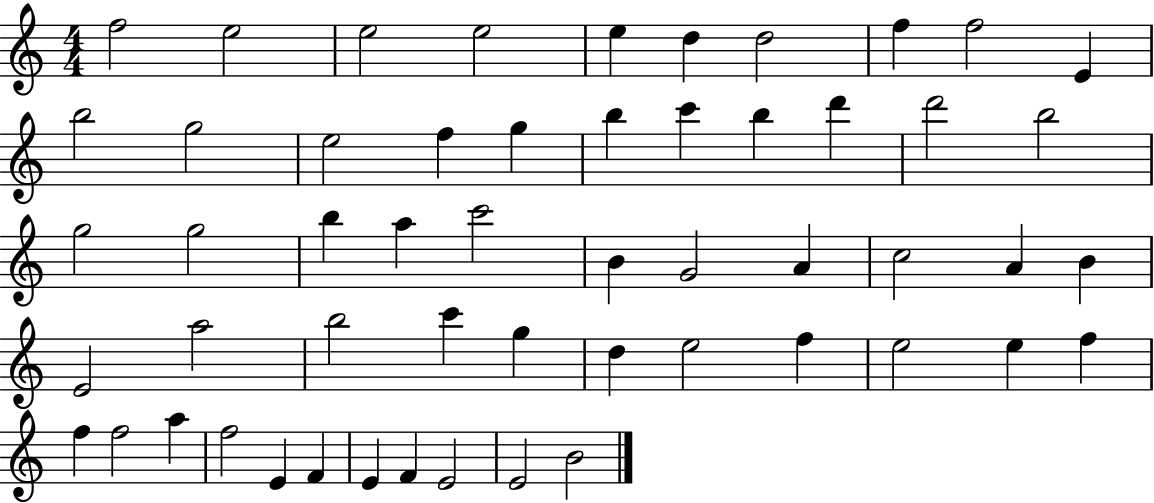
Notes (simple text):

F5/h E5/h E5/h E5/h E5/q D5/q D5/h F5/q F5/h E4/q B5/h G5/h E5/h F5/q G5/q B5/q C6/q B5/q D6/q D6/h B5/h G5/h G5/h B5/q A5/q C6/h B4/q G4/h A4/q C5/h A4/q B4/q E4/h A5/h B5/h C6/q G5/q D5/q E5/h F5/q E5/h E5/q F5/q F5/q F5/h A5/q F5/h E4/q F4/q E4/q F4/q E4/h E4/h B4/h